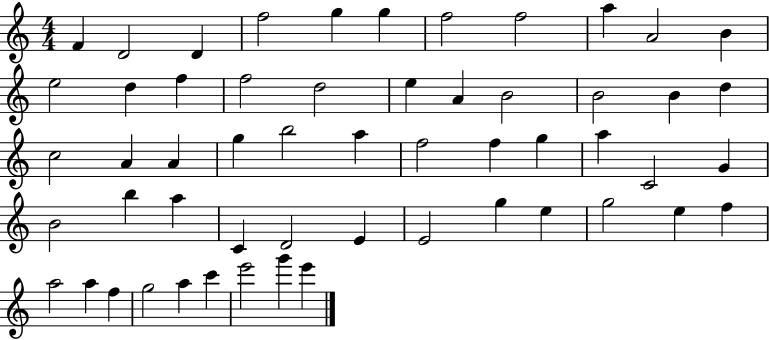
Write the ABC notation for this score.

X:1
T:
M:4/4
L:1/8
K:C
F2 D4 D2 | f4 g2 g2 | f4 f4 | a2 A4 B2 |
e4 d2 f2 | f4 d4 | e2 A2 B4 | B4 B2 d2 |
c4 A2 A2 | g2 b4 a2 | f4 f2 g2 | a2 C4 G2 |
B4 b2 a2 | C2 D4 E2 | E4 g2 e2 | g4 e2 f2 |
a4 a2 f2 | g4 a2 c'2 | e'4 g'2 e'2 |]